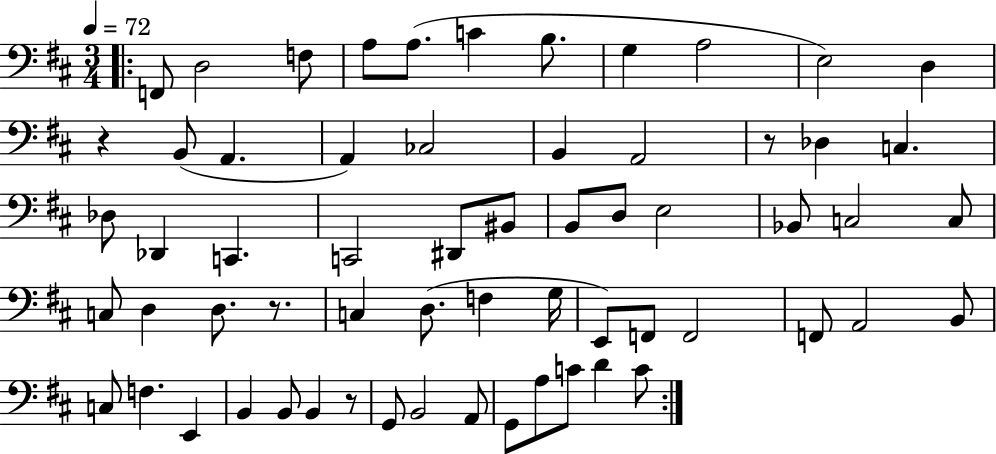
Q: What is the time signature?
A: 3/4